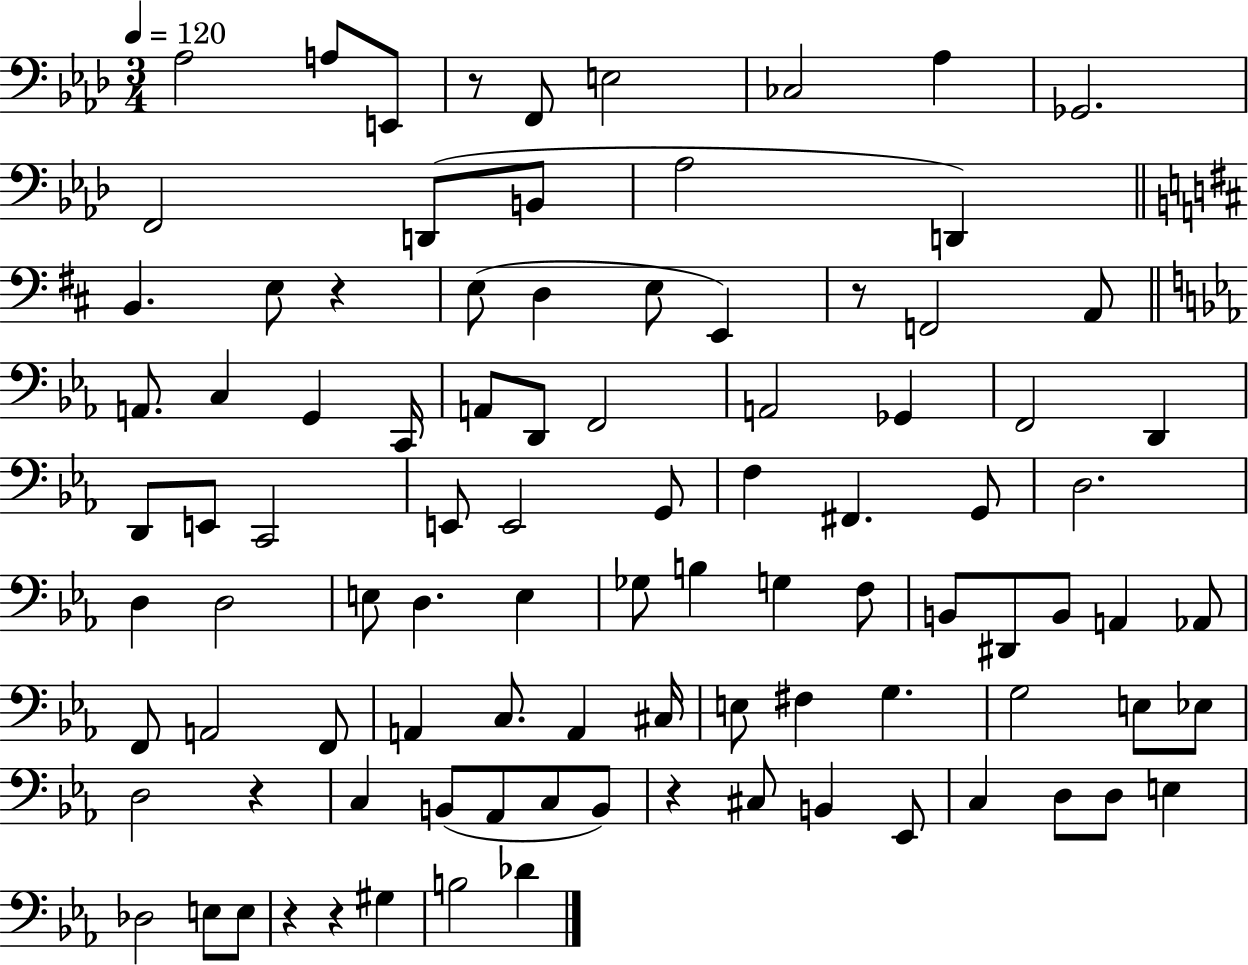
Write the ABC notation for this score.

X:1
T:
M:3/4
L:1/8
Q:1/4=120
K:Ab clef=bass
A,4 =A, =E,, | z F,, =E,4 | _C,4 A,2 | _G,,6 |
F,,4 (=D,, =B,, | A,4 =D,,2) ||
K:D clef=bass
B,,3 E, z2 | (E, D,2 E, E,,2) | z =F,,4 A,, ||
K:Cm clef=bass
=A,,3/2 C,2 G,,2 C,,/2 | =A,, D,, F,,4 | =A,,4 _G,,2 | F,,4 D,,2 |
D,, =E,, C,,4 | =E,, =E,,4 G,, | F,2 ^F,,3 G,, | D,6 |
D,2 D,4 | =E, D,3 =E,2 | _G, =B,2 =G,2 F, | =B,, ^D,, =B,, =A,,2 _A,, |
F,, =A,,4 F,, | =A,,2 C,3/2 =A,,2 ^C,/2 | =E, ^F,2 G,3 | G,4 =E, _E, |
D,4 z2 | C,2 (=B,, A,, C, =B,,) | z2 ^C, =B,,2 E,, | C,2 D, D, =E,2 |
_D,4 =E, =E, | z2 z2 ^G,2 | =B,4 _D2 |]